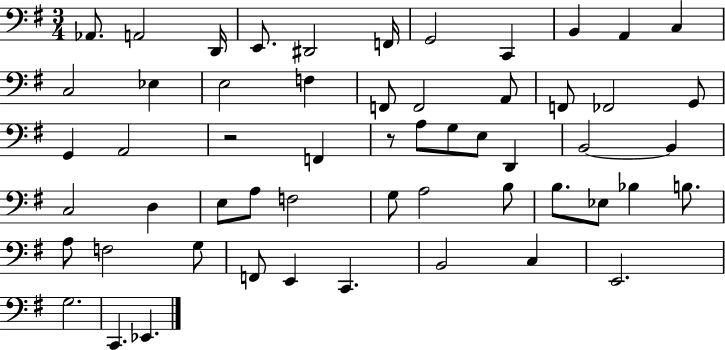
Ab2/e. A2/h D2/s E2/e. D#2/h F2/s G2/h C2/q B2/q A2/q C3/q C3/h Eb3/q E3/h F3/q F2/e F2/h A2/e F2/e Fb2/h G2/e G2/q A2/h R/h F2/q R/e A3/e G3/e E3/e D2/q B2/h B2/q C3/h D3/q E3/e A3/e F3/h G3/e A3/h B3/e B3/e. Eb3/e Bb3/q B3/e. A3/e F3/h G3/e F2/e E2/q C2/q. B2/h C3/q E2/h. G3/h. C2/q. Eb2/q.